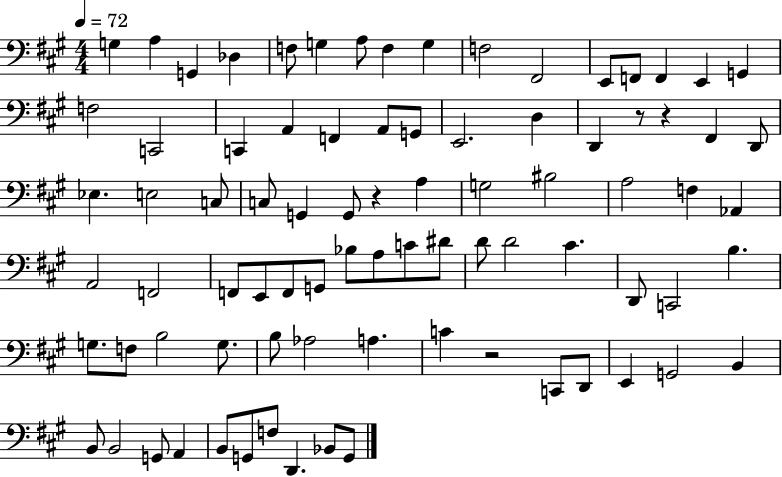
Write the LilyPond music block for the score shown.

{
  \clef bass
  \numericTimeSignature
  \time 4/4
  \key a \major
  \tempo 4 = 72
  g4 a4 g,4 des4 | f8 g4 a8 f4 g4 | f2 fis,2 | e,8 f,8 f,4 e,4 g,4 | \break f2 c,2 | c,4 a,4 f,4 a,8 g,8 | e,2. d4 | d,4 r8 r4 fis,4 d,8 | \break ees4. e2 c8 | c8 g,4 g,8 r4 a4 | g2 bis2 | a2 f4 aes,4 | \break a,2 f,2 | f,8 e,8 f,8 g,8 bes8 a8 c'8 dis'8 | d'8 d'2 cis'4. | d,8 c,2 b4. | \break g8. f8 b2 g8. | b8 aes2 a4. | c'4 r2 c,8 d,8 | e,4 g,2 b,4 | \break b,8 b,2 g,8 a,4 | b,8 g,8 f8 d,4. bes,8 g,8 | \bar "|."
}